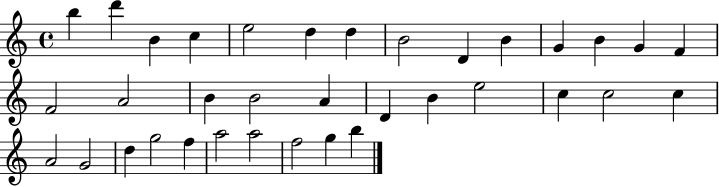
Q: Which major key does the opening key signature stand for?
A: C major